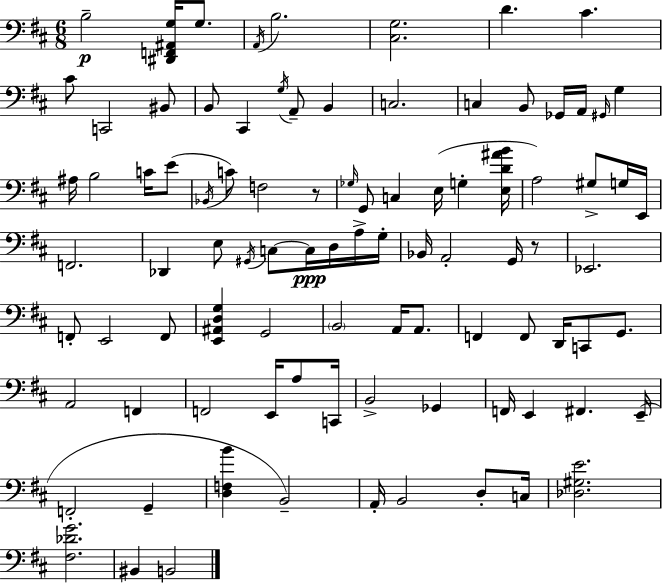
X:1
T:
M:6/8
L:1/8
K:D clef=bass
!p!!tenuto!B,4 [^D,,=F,,^A,,G,]/2 G,3/2 | {/A,,/2} B,6 | [C,G,]6 | D3 C3 |
C =C,,4 ^B,, | B,, C,,2 {/G,/2} !tenuto!A,, B,,2 | =C,6 | =C,2 B,, _G,,/2 A,,/2 {^G,,/2} =G,2 |
^A,/2 B,4 =C/2 (E | {/_B,,/2} =C) =F,4 z | {_G,/2} =G,, =C,2 (E,/2 .=G,2 [E,D^AB]/2 | A,4) !accent!^G, =G,/2 E,,/2 |
=F,,6 | _D,,2 E, {/^G,,/2} =C,- !ppp!=C,/2 =D,/2 !accent!A,/2 .=G,/2 | _B,,/2 .A,,4 G,,/2 z | _E,,6 |
.=F,, E,,4 =F,, | [E,,^A,,D,G,]2 G,,4 | B,,4 A,,/2 A,,3/2 | =F,,2 =F,, D,,/2 =C,, G,,3/2 |
A,,4 =F,,2 | =F,,4 E,,/2 A, =C,,/2 | !accent!B,,4 _G,,2 | =F,,/2 E,,2 ^F,,3 (!tenuto!E,,/2 |
.=F,,4 !tenuto!G,,2 | [D,=F,B]2 !tenuto!B,,4) | .A,,/2 B,,4 .D, =C,/2 | [_D,^G,E]6 |
[F,_DG]6 | ^B,,2 =B,,4 |]